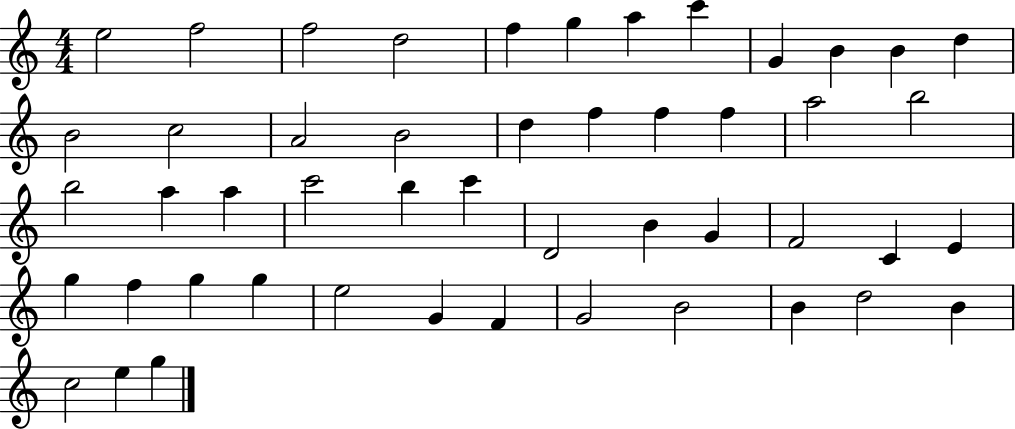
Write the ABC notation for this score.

X:1
T:
M:4/4
L:1/8
K:C
e4 f4 | f4 d4 | f2 g2 a2 c'2 | G2 B2 B2 d2 |
B4 c4 | A4 B4 | d2 f2 f2 f2 | a4 b4 |
b4 a2 a2 | c'4 b2 c'2 | D4 B2 G2 | F4 C2 E2 |
g2 f2 g2 g2 | e4 G2 F2 | G4 B4 | B2 d4 B2 |
c4 e2 g2 |]